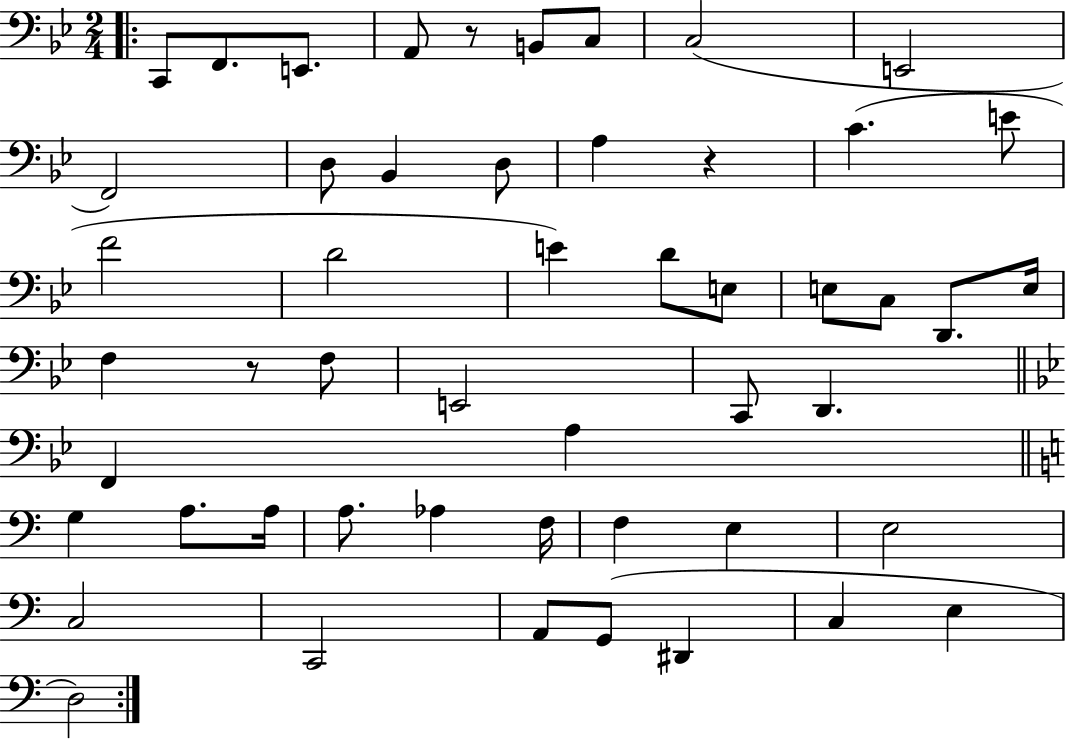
{
  \clef bass
  \numericTimeSignature
  \time 2/4
  \key bes \major
  \repeat volta 2 { \bar ".|:" c,8 f,8. e,8. | a,8 r8 b,8 c8 | c2( | e,2 | \break f,2) | d8 bes,4 d8 | a4 r4 | c'4.( e'8 | \break f'2 | d'2 | e'4) d'8 e8 | e8 c8 d,8. e16 | \break f4 r8 f8 | e,2 | c,8 d,4. | \bar "||" \break \key bes \major f,4 a4 | \bar "||" \break \key c \major g4 a8. a16 | a8. aes4 f16 | f4 e4 | e2 | \break c2 | c,2 | a,8 g,8( dis,4 | c4 e4 | \break d2) | }
}